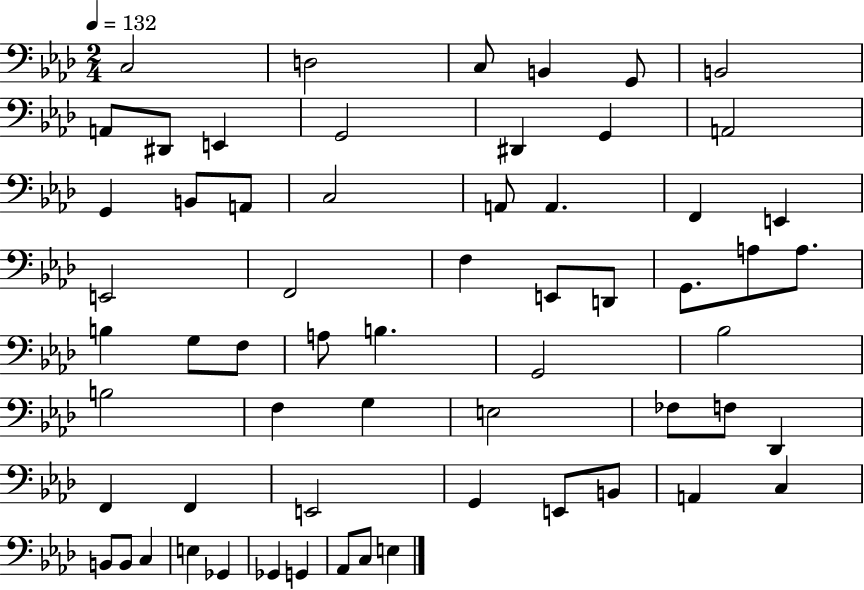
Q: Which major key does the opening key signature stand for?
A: Ab major